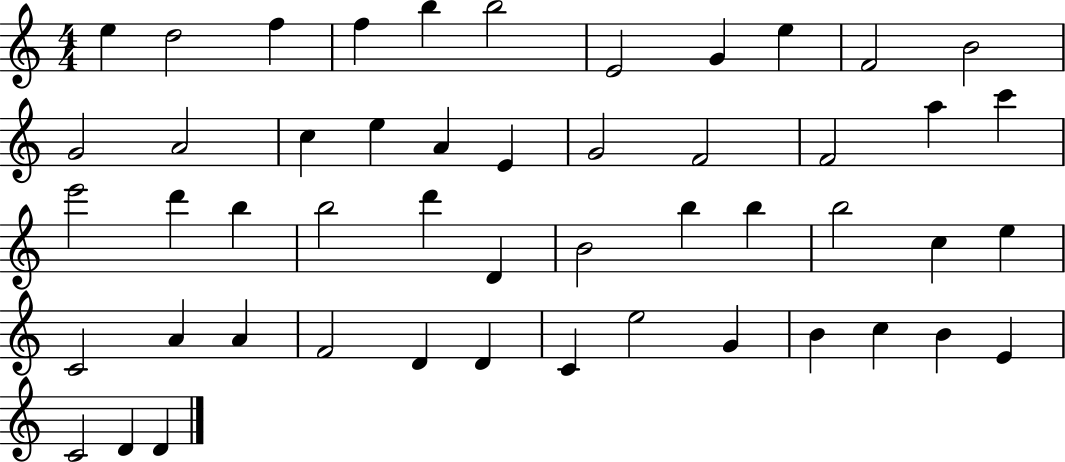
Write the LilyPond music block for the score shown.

{
  \clef treble
  \numericTimeSignature
  \time 4/4
  \key c \major
  e''4 d''2 f''4 | f''4 b''4 b''2 | e'2 g'4 e''4 | f'2 b'2 | \break g'2 a'2 | c''4 e''4 a'4 e'4 | g'2 f'2 | f'2 a''4 c'''4 | \break e'''2 d'''4 b''4 | b''2 d'''4 d'4 | b'2 b''4 b''4 | b''2 c''4 e''4 | \break c'2 a'4 a'4 | f'2 d'4 d'4 | c'4 e''2 g'4 | b'4 c''4 b'4 e'4 | \break c'2 d'4 d'4 | \bar "|."
}